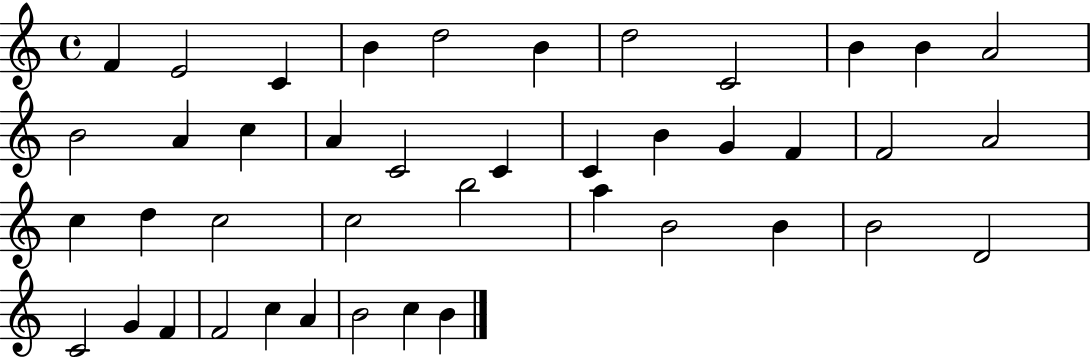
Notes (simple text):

F4/q E4/h C4/q B4/q D5/h B4/q D5/h C4/h B4/q B4/q A4/h B4/h A4/q C5/q A4/q C4/h C4/q C4/q B4/q G4/q F4/q F4/h A4/h C5/q D5/q C5/h C5/h B5/h A5/q B4/h B4/q B4/h D4/h C4/h G4/q F4/q F4/h C5/q A4/q B4/h C5/q B4/q